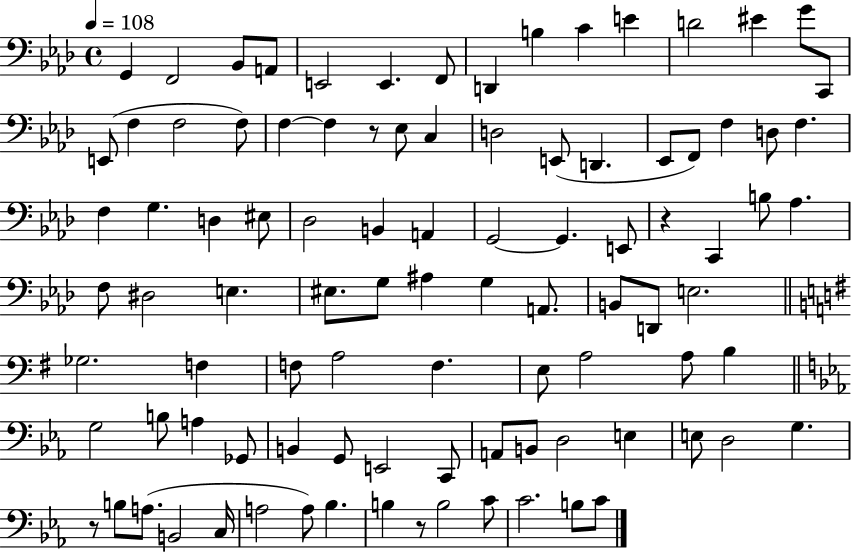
G2/q F2/h Bb2/e A2/e E2/h E2/q. F2/e D2/q B3/q C4/q E4/q D4/h E#4/q G4/e C2/e E2/e F3/q F3/h F3/e F3/q F3/q R/e Eb3/e C3/q D3/h E2/e D2/q. Eb2/e F2/e F3/q D3/e F3/q. F3/q G3/q. D3/q E#3/e Db3/h B2/q A2/q G2/h G2/q. E2/e R/q C2/q B3/e Ab3/q. F3/e D#3/h E3/q. E#3/e. G3/e A#3/q G3/q A2/e. B2/e D2/e E3/h. Gb3/h. F3/q F3/e A3/h F3/q. E3/e A3/h A3/e B3/q G3/h B3/e A3/q Gb2/e B2/q G2/e E2/h C2/e A2/e B2/e D3/h E3/q E3/e D3/h G3/q. R/e B3/e A3/e. B2/h C3/s A3/h A3/e Bb3/q. B3/q R/e B3/h C4/e C4/h. B3/e C4/e